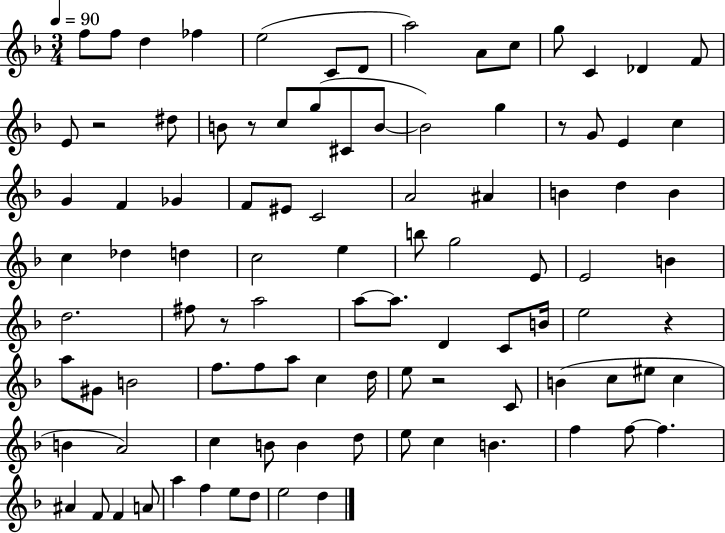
{
  \clef treble
  \numericTimeSignature
  \time 3/4
  \key f \major
  \tempo 4 = 90
  f''8 f''8 d''4 fes''4 | e''2( c'8 d'8 | a''2) a'8 c''8 | g''8 c'4 des'4 f'8 | \break e'8 r2 dis''8 | b'8 r8 c''8 g''8( cis'8 b'8~ | b'2) g''4 | r8 g'8 e'4 c''4 | \break g'4 f'4 ges'4 | f'8 eis'8 c'2 | a'2 ais'4 | b'4 d''4 b'4 | \break c''4 des''4 d''4 | c''2 e''4 | b''8 g''2 e'8 | e'2 b'4 | \break d''2. | fis''8 r8 a''2 | a''8~ a''8. d'4 c'8 b'16 | e''2 r4 | \break a''8 gis'8 b'2 | f''8. f''8 a''8 c''4 d''16 | e''8 r2 c'8 | b'4( c''8 eis''8 c''4 | \break b'4 a'2) | c''4 b'8 b'4 d''8 | e''8 c''4 b'4. | f''4 f''8~ f''4. | \break ais'4 f'8 f'4 a'8 | a''4 f''4 e''8 d''8 | e''2 d''4 | \bar "|."
}